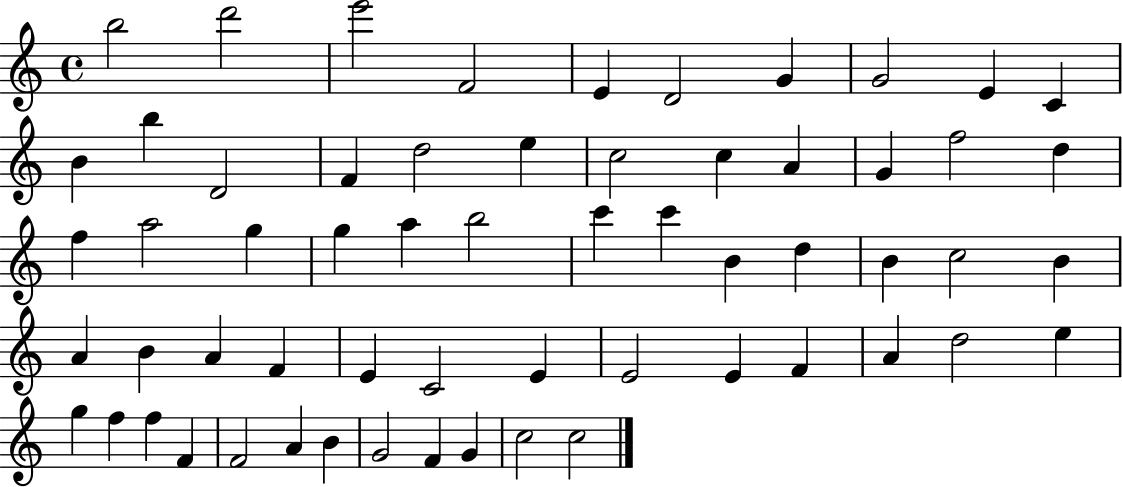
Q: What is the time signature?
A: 4/4